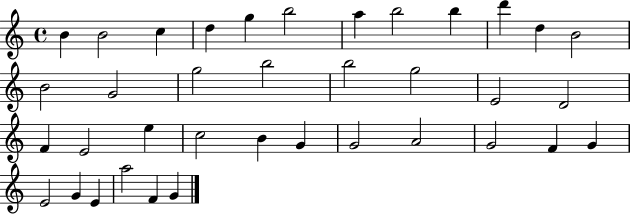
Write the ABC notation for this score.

X:1
T:
M:C
L:1/8
K:C
B2 B4 c2 | d2 g2 b4 | a2 b4 b2 | d'2 d2 B4 |
B4 G4 | g4 b4 | b4 g4 | E4 D4 |
F2 E4 e2 | c4 B2 G2 | G4 A4 | G4 F2 G2 |
E4 G2 E2 | a4 F2 G2 |]